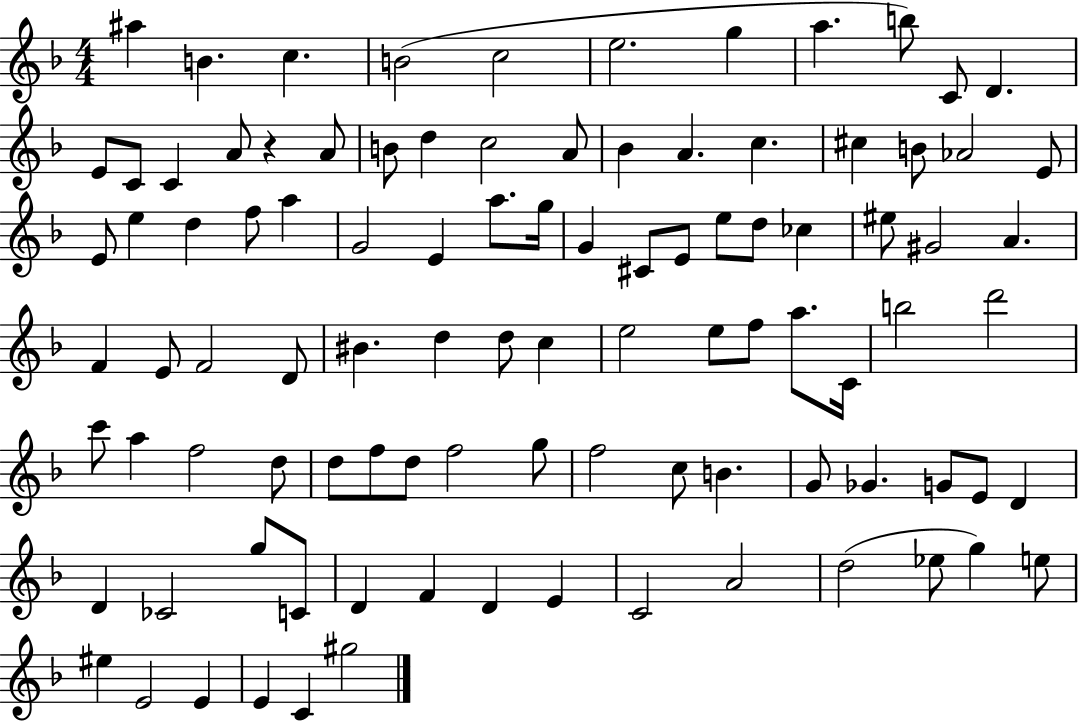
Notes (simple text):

A#5/q B4/q. C5/q. B4/h C5/h E5/h. G5/q A5/q. B5/e C4/e D4/q. E4/e C4/e C4/q A4/e R/q A4/e B4/e D5/q C5/h A4/e Bb4/q A4/q. C5/q. C#5/q B4/e Ab4/h E4/e E4/e E5/q D5/q F5/e A5/q G4/h E4/q A5/e. G5/s G4/q C#4/e E4/e E5/e D5/e Cb5/q E#5/e G#4/h A4/q. F4/q E4/e F4/h D4/e B#4/q. D5/q D5/e C5/q E5/h E5/e F5/e A5/e. C4/s B5/h D6/h C6/e A5/q F5/h D5/e D5/e F5/e D5/e F5/h G5/e F5/h C5/e B4/q. G4/e Gb4/q. G4/e E4/e D4/q D4/q Cb4/h G5/e C4/e D4/q F4/q D4/q E4/q C4/h A4/h D5/h Eb5/e G5/q E5/e E#5/q E4/h E4/q E4/q C4/q G#5/h